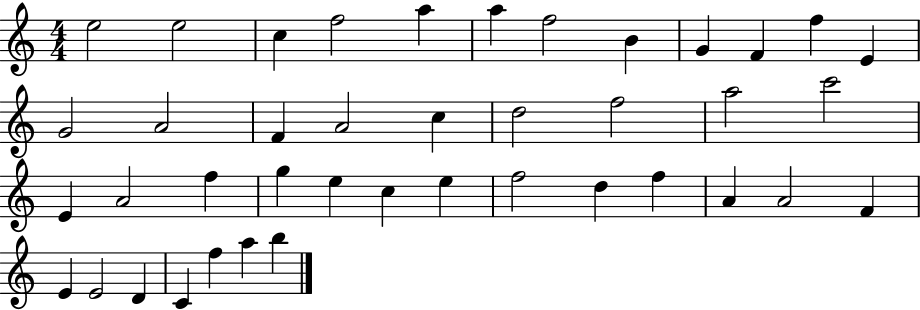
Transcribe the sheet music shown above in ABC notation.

X:1
T:
M:4/4
L:1/8
K:C
e4 e4 | c2 f4 a2 | a2 f4 B2 | G2 F2 f2 E2 |
G4 A4 | F2 A4 c2 | d4 f4 | a4 c'4 |
E2 A4 f2 | g2 e2 c2 e2 | f4 d2 f2 | A2 A4 F2 |
E2 E4 D2 | C2 f2 a2 b2 |]